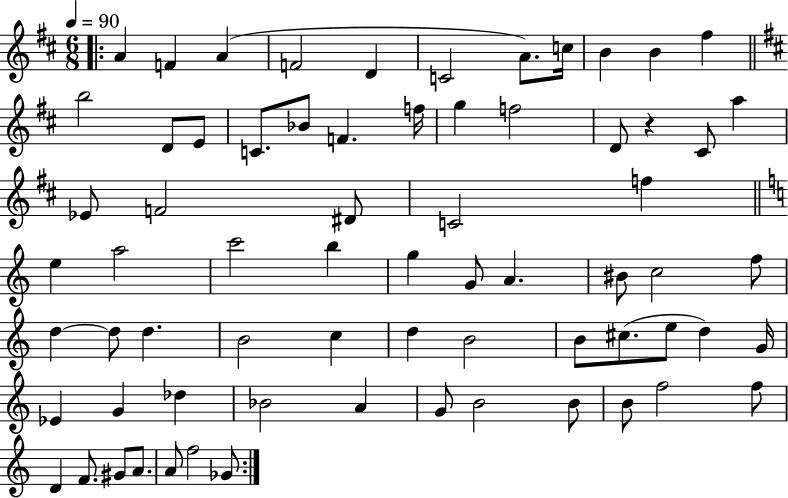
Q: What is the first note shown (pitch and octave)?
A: A4